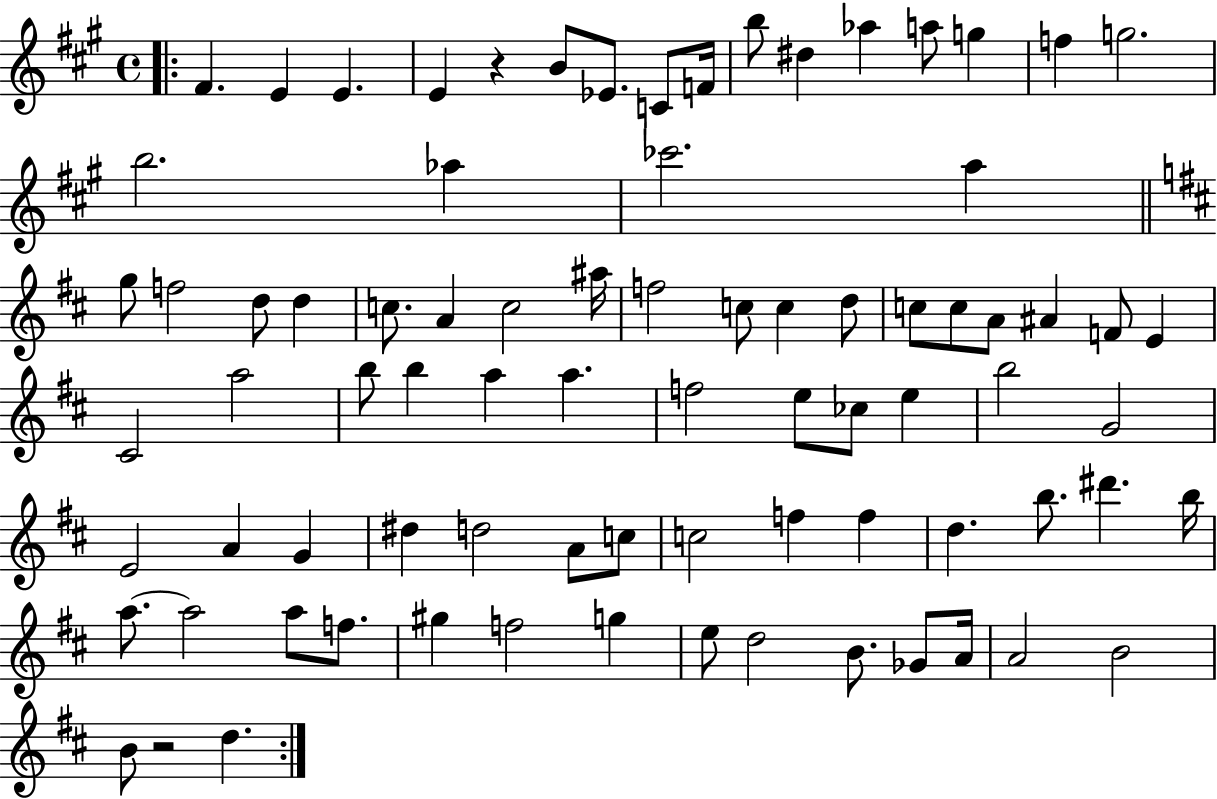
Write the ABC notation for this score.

X:1
T:
M:C
L:1/8
K:A
|: F3 E2 E3 | E2 z2 B _E3/2 =C =F/2 | b ^d2 _a2 =a =g2 | =f2 =g6 |
b6 _a2 | _c'6 a2 ||
K:D
g =f4 d d2 | =c3/2 A2 =c4 ^a/2 | =f4 =c =c2 d | =c =c A ^A2 =F E2 |
C4 a4 | b b2 a2 a3 | =f4 e _c e2 | b4 G4 |
E4 A2 G2 | ^d2 =d4 A =c | =c4 =f2 =f2 | d3 b3/2 ^d'3 b/2 |
a3/2- a4 a =f3/2 | ^g2 =f4 =g2 | e d4 B3/2 _G A/2 | A4 B4 |
B z4 d3 :|